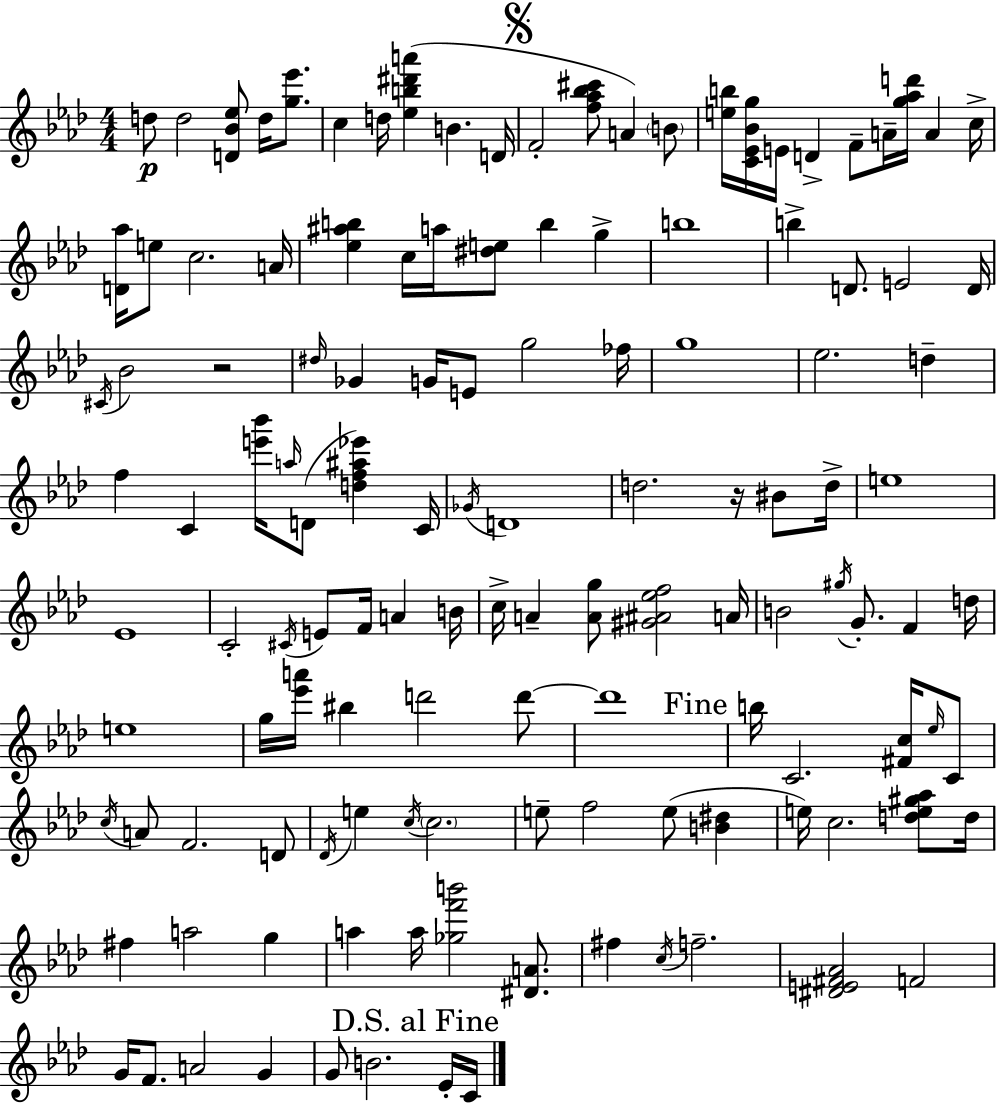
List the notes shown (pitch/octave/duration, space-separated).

D5/e D5/h [D4,Bb4,Eb5]/e D5/s [G5,Eb6]/e. C5/q D5/s [Eb5,B5,D#6,A6]/q B4/q. D4/s F4/h [F5,Ab5,Bb5,C#6]/e A4/q B4/e [E5,B5]/s [C4,Eb4,Bb4,G5]/s E4/s D4/q F4/e A4/s [G5,Ab5,D6]/s A4/q C5/s [D4,Ab5]/s E5/e C5/h. A4/s [Eb5,A#5,B5]/q C5/s A5/s [D#5,E5]/e B5/q G5/q B5/w B5/q D4/e. E4/h D4/s {C#4/s} Bb4/h R/h {D#5/s} Gb4/q G4/s E4/e G5/h Fb5/s G5/w Eb5/h. D5/q F5/q C4/q [E6,Bb6]/s {A5/s} D4/e [D5,F5,A#5,Eb6]/q C4/s {Gb4/s} D4/w D5/h. R/s B#4/e D5/s E5/w Eb4/w C4/h {C#4/s} E4/e F4/s A4/q B4/s C5/s A4/q [A4,G5]/e [G#4,A#4,Eb5,F5]/h A4/s B4/h {G#5/s} G4/e. F4/q D5/s E5/w G5/s [Eb6,A6]/s B#5/q D6/h D6/e D6/w B5/s C4/h. [F#4,C5]/s {Eb5/s} C4/e {C5/s} A4/e F4/h. D4/e {Db4/s} E5/q {C5/s} C5/h. E5/e F5/h E5/e [B4,D#5]/q E5/s C5/h. [D5,E5,G#5,Ab5]/e D5/s F#5/q A5/h G5/q A5/q A5/s [Gb5,F6,B6]/h [D#4,A4]/e. F#5/q {C5/s} F5/h. [D#4,E4,F#4,Ab4]/h F4/h G4/s F4/e. A4/h G4/q G4/e B4/h. Eb4/s C4/s